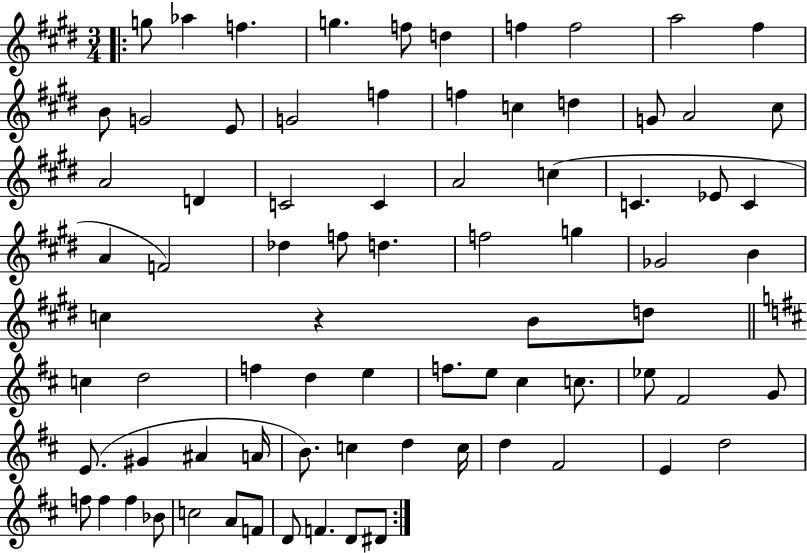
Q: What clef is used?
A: treble